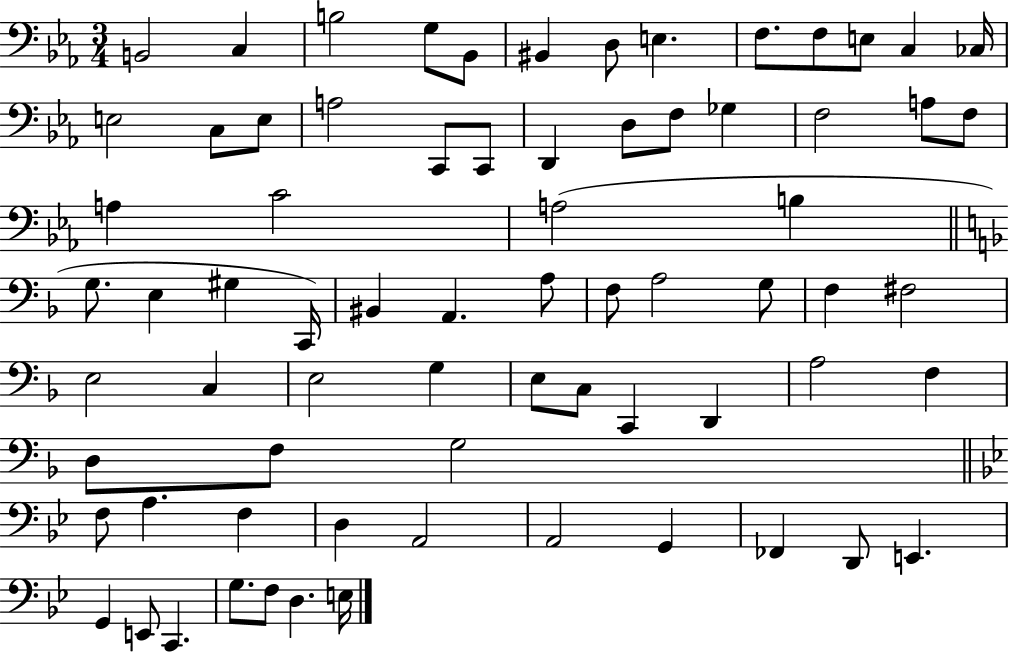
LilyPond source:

{
  \clef bass
  \numericTimeSignature
  \time 3/4
  \key ees \major
  b,2 c4 | b2 g8 bes,8 | bis,4 d8 e4. | f8. f8 e8 c4 ces16 | \break e2 c8 e8 | a2 c,8 c,8 | d,4 d8 f8 ges4 | f2 a8 f8 | \break a4 c'2 | a2( b4 | \bar "||" \break \key f \major g8. e4 gis4 c,16) | bis,4 a,4. a8 | f8 a2 g8 | f4 fis2 | \break e2 c4 | e2 g4 | e8 c8 c,4 d,4 | a2 f4 | \break d8 f8 g2 | \bar "||" \break \key g \minor f8 a4. f4 | d4 a,2 | a,2 g,4 | fes,4 d,8 e,4. | \break g,4 e,8 c,4. | g8. f8 d4. e16 | \bar "|."
}